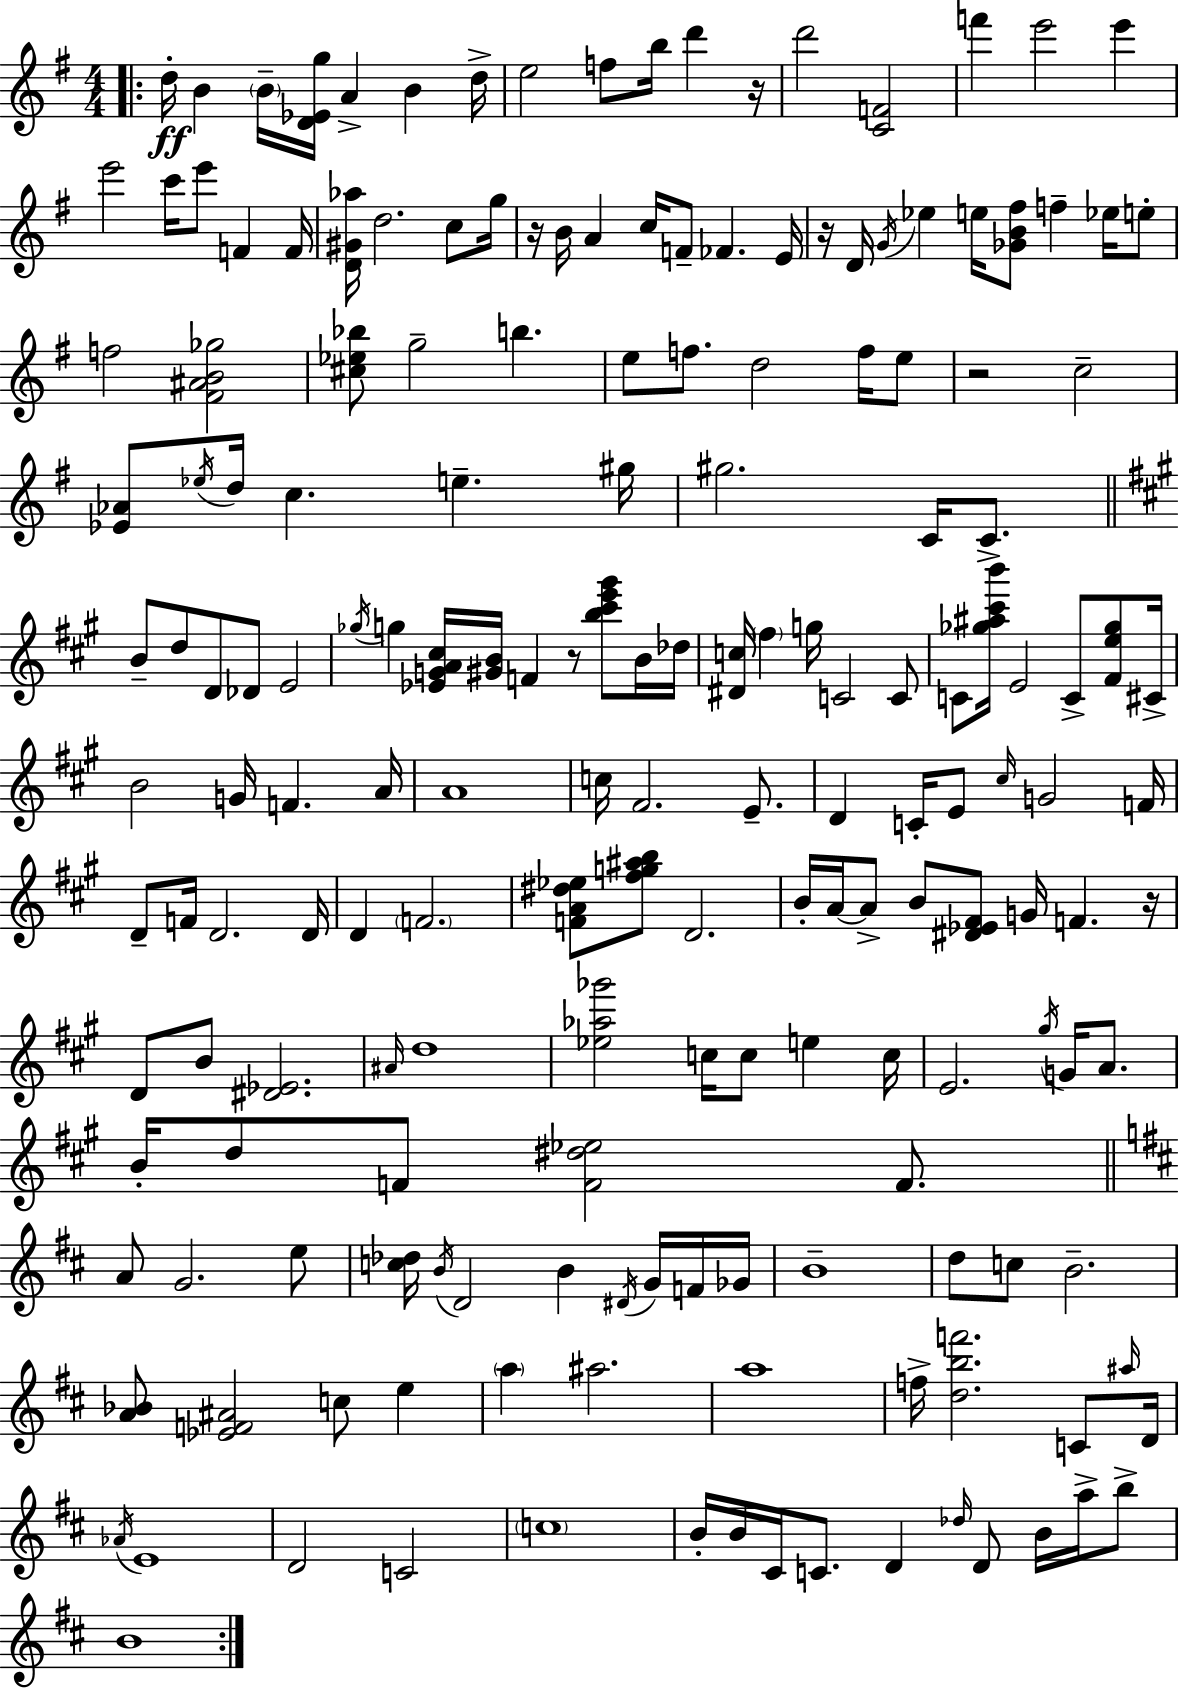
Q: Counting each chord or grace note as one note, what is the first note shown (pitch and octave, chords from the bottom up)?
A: D5